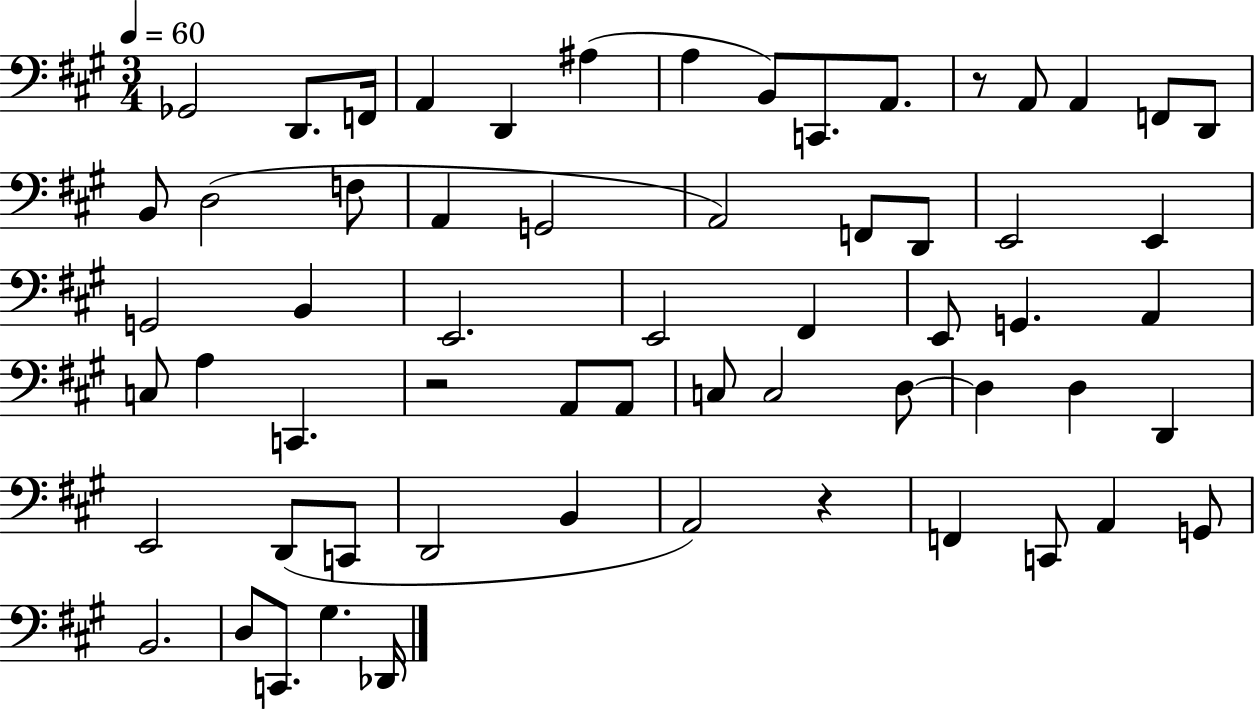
Gb2/h D2/e. F2/s A2/q D2/q A#3/q A3/q B2/e C2/e. A2/e. R/e A2/e A2/q F2/e D2/e B2/e D3/h F3/e A2/q G2/h A2/h F2/e D2/e E2/h E2/q G2/h B2/q E2/h. E2/h F#2/q E2/e G2/q. A2/q C3/e A3/q C2/q. R/h A2/e A2/e C3/e C3/h D3/e D3/q D3/q D2/q E2/h D2/e C2/e D2/h B2/q A2/h R/q F2/q C2/e A2/q G2/e B2/h. D3/e C2/e. G#3/q. Db2/s